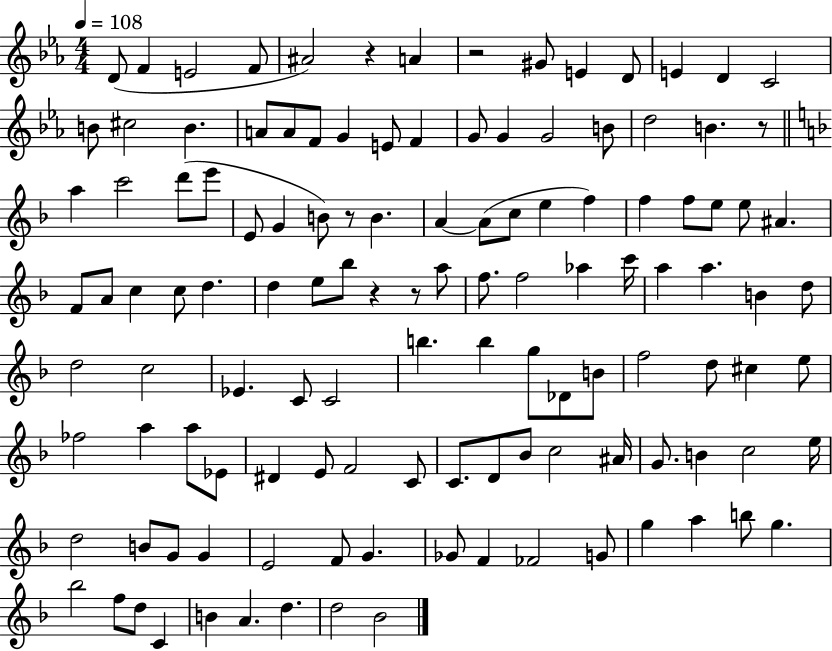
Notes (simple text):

D4/e F4/q E4/h F4/e A#4/h R/q A4/q R/h G#4/e E4/q D4/e E4/q D4/q C4/h B4/e C#5/h B4/q. A4/e A4/e F4/e G4/q E4/e F4/q G4/e G4/q G4/h B4/e D5/h B4/q. R/e A5/q C6/h D6/e E6/e E4/e G4/q B4/e R/e B4/q. A4/q A4/e C5/e E5/q F5/q F5/q F5/e E5/e E5/e A#4/q. F4/e A4/e C5/q C5/e D5/q. D5/q E5/e Bb5/e R/q R/e A5/e F5/e. F5/h Ab5/q C6/s A5/q A5/q. B4/q D5/e D5/h C5/h Eb4/q. C4/e C4/h B5/q. B5/q G5/e Db4/e B4/e F5/h D5/e C#5/q E5/e Fb5/h A5/q A5/e Eb4/e D#4/q E4/e F4/h C4/e C4/e. D4/e Bb4/e C5/h A#4/s G4/e. B4/q C5/h E5/s D5/h B4/e G4/e G4/q E4/h F4/e G4/q. Gb4/e F4/q Fb4/h G4/e G5/q A5/q B5/e G5/q. Bb5/h F5/e D5/e C4/q B4/q A4/q. D5/q. D5/h Bb4/h